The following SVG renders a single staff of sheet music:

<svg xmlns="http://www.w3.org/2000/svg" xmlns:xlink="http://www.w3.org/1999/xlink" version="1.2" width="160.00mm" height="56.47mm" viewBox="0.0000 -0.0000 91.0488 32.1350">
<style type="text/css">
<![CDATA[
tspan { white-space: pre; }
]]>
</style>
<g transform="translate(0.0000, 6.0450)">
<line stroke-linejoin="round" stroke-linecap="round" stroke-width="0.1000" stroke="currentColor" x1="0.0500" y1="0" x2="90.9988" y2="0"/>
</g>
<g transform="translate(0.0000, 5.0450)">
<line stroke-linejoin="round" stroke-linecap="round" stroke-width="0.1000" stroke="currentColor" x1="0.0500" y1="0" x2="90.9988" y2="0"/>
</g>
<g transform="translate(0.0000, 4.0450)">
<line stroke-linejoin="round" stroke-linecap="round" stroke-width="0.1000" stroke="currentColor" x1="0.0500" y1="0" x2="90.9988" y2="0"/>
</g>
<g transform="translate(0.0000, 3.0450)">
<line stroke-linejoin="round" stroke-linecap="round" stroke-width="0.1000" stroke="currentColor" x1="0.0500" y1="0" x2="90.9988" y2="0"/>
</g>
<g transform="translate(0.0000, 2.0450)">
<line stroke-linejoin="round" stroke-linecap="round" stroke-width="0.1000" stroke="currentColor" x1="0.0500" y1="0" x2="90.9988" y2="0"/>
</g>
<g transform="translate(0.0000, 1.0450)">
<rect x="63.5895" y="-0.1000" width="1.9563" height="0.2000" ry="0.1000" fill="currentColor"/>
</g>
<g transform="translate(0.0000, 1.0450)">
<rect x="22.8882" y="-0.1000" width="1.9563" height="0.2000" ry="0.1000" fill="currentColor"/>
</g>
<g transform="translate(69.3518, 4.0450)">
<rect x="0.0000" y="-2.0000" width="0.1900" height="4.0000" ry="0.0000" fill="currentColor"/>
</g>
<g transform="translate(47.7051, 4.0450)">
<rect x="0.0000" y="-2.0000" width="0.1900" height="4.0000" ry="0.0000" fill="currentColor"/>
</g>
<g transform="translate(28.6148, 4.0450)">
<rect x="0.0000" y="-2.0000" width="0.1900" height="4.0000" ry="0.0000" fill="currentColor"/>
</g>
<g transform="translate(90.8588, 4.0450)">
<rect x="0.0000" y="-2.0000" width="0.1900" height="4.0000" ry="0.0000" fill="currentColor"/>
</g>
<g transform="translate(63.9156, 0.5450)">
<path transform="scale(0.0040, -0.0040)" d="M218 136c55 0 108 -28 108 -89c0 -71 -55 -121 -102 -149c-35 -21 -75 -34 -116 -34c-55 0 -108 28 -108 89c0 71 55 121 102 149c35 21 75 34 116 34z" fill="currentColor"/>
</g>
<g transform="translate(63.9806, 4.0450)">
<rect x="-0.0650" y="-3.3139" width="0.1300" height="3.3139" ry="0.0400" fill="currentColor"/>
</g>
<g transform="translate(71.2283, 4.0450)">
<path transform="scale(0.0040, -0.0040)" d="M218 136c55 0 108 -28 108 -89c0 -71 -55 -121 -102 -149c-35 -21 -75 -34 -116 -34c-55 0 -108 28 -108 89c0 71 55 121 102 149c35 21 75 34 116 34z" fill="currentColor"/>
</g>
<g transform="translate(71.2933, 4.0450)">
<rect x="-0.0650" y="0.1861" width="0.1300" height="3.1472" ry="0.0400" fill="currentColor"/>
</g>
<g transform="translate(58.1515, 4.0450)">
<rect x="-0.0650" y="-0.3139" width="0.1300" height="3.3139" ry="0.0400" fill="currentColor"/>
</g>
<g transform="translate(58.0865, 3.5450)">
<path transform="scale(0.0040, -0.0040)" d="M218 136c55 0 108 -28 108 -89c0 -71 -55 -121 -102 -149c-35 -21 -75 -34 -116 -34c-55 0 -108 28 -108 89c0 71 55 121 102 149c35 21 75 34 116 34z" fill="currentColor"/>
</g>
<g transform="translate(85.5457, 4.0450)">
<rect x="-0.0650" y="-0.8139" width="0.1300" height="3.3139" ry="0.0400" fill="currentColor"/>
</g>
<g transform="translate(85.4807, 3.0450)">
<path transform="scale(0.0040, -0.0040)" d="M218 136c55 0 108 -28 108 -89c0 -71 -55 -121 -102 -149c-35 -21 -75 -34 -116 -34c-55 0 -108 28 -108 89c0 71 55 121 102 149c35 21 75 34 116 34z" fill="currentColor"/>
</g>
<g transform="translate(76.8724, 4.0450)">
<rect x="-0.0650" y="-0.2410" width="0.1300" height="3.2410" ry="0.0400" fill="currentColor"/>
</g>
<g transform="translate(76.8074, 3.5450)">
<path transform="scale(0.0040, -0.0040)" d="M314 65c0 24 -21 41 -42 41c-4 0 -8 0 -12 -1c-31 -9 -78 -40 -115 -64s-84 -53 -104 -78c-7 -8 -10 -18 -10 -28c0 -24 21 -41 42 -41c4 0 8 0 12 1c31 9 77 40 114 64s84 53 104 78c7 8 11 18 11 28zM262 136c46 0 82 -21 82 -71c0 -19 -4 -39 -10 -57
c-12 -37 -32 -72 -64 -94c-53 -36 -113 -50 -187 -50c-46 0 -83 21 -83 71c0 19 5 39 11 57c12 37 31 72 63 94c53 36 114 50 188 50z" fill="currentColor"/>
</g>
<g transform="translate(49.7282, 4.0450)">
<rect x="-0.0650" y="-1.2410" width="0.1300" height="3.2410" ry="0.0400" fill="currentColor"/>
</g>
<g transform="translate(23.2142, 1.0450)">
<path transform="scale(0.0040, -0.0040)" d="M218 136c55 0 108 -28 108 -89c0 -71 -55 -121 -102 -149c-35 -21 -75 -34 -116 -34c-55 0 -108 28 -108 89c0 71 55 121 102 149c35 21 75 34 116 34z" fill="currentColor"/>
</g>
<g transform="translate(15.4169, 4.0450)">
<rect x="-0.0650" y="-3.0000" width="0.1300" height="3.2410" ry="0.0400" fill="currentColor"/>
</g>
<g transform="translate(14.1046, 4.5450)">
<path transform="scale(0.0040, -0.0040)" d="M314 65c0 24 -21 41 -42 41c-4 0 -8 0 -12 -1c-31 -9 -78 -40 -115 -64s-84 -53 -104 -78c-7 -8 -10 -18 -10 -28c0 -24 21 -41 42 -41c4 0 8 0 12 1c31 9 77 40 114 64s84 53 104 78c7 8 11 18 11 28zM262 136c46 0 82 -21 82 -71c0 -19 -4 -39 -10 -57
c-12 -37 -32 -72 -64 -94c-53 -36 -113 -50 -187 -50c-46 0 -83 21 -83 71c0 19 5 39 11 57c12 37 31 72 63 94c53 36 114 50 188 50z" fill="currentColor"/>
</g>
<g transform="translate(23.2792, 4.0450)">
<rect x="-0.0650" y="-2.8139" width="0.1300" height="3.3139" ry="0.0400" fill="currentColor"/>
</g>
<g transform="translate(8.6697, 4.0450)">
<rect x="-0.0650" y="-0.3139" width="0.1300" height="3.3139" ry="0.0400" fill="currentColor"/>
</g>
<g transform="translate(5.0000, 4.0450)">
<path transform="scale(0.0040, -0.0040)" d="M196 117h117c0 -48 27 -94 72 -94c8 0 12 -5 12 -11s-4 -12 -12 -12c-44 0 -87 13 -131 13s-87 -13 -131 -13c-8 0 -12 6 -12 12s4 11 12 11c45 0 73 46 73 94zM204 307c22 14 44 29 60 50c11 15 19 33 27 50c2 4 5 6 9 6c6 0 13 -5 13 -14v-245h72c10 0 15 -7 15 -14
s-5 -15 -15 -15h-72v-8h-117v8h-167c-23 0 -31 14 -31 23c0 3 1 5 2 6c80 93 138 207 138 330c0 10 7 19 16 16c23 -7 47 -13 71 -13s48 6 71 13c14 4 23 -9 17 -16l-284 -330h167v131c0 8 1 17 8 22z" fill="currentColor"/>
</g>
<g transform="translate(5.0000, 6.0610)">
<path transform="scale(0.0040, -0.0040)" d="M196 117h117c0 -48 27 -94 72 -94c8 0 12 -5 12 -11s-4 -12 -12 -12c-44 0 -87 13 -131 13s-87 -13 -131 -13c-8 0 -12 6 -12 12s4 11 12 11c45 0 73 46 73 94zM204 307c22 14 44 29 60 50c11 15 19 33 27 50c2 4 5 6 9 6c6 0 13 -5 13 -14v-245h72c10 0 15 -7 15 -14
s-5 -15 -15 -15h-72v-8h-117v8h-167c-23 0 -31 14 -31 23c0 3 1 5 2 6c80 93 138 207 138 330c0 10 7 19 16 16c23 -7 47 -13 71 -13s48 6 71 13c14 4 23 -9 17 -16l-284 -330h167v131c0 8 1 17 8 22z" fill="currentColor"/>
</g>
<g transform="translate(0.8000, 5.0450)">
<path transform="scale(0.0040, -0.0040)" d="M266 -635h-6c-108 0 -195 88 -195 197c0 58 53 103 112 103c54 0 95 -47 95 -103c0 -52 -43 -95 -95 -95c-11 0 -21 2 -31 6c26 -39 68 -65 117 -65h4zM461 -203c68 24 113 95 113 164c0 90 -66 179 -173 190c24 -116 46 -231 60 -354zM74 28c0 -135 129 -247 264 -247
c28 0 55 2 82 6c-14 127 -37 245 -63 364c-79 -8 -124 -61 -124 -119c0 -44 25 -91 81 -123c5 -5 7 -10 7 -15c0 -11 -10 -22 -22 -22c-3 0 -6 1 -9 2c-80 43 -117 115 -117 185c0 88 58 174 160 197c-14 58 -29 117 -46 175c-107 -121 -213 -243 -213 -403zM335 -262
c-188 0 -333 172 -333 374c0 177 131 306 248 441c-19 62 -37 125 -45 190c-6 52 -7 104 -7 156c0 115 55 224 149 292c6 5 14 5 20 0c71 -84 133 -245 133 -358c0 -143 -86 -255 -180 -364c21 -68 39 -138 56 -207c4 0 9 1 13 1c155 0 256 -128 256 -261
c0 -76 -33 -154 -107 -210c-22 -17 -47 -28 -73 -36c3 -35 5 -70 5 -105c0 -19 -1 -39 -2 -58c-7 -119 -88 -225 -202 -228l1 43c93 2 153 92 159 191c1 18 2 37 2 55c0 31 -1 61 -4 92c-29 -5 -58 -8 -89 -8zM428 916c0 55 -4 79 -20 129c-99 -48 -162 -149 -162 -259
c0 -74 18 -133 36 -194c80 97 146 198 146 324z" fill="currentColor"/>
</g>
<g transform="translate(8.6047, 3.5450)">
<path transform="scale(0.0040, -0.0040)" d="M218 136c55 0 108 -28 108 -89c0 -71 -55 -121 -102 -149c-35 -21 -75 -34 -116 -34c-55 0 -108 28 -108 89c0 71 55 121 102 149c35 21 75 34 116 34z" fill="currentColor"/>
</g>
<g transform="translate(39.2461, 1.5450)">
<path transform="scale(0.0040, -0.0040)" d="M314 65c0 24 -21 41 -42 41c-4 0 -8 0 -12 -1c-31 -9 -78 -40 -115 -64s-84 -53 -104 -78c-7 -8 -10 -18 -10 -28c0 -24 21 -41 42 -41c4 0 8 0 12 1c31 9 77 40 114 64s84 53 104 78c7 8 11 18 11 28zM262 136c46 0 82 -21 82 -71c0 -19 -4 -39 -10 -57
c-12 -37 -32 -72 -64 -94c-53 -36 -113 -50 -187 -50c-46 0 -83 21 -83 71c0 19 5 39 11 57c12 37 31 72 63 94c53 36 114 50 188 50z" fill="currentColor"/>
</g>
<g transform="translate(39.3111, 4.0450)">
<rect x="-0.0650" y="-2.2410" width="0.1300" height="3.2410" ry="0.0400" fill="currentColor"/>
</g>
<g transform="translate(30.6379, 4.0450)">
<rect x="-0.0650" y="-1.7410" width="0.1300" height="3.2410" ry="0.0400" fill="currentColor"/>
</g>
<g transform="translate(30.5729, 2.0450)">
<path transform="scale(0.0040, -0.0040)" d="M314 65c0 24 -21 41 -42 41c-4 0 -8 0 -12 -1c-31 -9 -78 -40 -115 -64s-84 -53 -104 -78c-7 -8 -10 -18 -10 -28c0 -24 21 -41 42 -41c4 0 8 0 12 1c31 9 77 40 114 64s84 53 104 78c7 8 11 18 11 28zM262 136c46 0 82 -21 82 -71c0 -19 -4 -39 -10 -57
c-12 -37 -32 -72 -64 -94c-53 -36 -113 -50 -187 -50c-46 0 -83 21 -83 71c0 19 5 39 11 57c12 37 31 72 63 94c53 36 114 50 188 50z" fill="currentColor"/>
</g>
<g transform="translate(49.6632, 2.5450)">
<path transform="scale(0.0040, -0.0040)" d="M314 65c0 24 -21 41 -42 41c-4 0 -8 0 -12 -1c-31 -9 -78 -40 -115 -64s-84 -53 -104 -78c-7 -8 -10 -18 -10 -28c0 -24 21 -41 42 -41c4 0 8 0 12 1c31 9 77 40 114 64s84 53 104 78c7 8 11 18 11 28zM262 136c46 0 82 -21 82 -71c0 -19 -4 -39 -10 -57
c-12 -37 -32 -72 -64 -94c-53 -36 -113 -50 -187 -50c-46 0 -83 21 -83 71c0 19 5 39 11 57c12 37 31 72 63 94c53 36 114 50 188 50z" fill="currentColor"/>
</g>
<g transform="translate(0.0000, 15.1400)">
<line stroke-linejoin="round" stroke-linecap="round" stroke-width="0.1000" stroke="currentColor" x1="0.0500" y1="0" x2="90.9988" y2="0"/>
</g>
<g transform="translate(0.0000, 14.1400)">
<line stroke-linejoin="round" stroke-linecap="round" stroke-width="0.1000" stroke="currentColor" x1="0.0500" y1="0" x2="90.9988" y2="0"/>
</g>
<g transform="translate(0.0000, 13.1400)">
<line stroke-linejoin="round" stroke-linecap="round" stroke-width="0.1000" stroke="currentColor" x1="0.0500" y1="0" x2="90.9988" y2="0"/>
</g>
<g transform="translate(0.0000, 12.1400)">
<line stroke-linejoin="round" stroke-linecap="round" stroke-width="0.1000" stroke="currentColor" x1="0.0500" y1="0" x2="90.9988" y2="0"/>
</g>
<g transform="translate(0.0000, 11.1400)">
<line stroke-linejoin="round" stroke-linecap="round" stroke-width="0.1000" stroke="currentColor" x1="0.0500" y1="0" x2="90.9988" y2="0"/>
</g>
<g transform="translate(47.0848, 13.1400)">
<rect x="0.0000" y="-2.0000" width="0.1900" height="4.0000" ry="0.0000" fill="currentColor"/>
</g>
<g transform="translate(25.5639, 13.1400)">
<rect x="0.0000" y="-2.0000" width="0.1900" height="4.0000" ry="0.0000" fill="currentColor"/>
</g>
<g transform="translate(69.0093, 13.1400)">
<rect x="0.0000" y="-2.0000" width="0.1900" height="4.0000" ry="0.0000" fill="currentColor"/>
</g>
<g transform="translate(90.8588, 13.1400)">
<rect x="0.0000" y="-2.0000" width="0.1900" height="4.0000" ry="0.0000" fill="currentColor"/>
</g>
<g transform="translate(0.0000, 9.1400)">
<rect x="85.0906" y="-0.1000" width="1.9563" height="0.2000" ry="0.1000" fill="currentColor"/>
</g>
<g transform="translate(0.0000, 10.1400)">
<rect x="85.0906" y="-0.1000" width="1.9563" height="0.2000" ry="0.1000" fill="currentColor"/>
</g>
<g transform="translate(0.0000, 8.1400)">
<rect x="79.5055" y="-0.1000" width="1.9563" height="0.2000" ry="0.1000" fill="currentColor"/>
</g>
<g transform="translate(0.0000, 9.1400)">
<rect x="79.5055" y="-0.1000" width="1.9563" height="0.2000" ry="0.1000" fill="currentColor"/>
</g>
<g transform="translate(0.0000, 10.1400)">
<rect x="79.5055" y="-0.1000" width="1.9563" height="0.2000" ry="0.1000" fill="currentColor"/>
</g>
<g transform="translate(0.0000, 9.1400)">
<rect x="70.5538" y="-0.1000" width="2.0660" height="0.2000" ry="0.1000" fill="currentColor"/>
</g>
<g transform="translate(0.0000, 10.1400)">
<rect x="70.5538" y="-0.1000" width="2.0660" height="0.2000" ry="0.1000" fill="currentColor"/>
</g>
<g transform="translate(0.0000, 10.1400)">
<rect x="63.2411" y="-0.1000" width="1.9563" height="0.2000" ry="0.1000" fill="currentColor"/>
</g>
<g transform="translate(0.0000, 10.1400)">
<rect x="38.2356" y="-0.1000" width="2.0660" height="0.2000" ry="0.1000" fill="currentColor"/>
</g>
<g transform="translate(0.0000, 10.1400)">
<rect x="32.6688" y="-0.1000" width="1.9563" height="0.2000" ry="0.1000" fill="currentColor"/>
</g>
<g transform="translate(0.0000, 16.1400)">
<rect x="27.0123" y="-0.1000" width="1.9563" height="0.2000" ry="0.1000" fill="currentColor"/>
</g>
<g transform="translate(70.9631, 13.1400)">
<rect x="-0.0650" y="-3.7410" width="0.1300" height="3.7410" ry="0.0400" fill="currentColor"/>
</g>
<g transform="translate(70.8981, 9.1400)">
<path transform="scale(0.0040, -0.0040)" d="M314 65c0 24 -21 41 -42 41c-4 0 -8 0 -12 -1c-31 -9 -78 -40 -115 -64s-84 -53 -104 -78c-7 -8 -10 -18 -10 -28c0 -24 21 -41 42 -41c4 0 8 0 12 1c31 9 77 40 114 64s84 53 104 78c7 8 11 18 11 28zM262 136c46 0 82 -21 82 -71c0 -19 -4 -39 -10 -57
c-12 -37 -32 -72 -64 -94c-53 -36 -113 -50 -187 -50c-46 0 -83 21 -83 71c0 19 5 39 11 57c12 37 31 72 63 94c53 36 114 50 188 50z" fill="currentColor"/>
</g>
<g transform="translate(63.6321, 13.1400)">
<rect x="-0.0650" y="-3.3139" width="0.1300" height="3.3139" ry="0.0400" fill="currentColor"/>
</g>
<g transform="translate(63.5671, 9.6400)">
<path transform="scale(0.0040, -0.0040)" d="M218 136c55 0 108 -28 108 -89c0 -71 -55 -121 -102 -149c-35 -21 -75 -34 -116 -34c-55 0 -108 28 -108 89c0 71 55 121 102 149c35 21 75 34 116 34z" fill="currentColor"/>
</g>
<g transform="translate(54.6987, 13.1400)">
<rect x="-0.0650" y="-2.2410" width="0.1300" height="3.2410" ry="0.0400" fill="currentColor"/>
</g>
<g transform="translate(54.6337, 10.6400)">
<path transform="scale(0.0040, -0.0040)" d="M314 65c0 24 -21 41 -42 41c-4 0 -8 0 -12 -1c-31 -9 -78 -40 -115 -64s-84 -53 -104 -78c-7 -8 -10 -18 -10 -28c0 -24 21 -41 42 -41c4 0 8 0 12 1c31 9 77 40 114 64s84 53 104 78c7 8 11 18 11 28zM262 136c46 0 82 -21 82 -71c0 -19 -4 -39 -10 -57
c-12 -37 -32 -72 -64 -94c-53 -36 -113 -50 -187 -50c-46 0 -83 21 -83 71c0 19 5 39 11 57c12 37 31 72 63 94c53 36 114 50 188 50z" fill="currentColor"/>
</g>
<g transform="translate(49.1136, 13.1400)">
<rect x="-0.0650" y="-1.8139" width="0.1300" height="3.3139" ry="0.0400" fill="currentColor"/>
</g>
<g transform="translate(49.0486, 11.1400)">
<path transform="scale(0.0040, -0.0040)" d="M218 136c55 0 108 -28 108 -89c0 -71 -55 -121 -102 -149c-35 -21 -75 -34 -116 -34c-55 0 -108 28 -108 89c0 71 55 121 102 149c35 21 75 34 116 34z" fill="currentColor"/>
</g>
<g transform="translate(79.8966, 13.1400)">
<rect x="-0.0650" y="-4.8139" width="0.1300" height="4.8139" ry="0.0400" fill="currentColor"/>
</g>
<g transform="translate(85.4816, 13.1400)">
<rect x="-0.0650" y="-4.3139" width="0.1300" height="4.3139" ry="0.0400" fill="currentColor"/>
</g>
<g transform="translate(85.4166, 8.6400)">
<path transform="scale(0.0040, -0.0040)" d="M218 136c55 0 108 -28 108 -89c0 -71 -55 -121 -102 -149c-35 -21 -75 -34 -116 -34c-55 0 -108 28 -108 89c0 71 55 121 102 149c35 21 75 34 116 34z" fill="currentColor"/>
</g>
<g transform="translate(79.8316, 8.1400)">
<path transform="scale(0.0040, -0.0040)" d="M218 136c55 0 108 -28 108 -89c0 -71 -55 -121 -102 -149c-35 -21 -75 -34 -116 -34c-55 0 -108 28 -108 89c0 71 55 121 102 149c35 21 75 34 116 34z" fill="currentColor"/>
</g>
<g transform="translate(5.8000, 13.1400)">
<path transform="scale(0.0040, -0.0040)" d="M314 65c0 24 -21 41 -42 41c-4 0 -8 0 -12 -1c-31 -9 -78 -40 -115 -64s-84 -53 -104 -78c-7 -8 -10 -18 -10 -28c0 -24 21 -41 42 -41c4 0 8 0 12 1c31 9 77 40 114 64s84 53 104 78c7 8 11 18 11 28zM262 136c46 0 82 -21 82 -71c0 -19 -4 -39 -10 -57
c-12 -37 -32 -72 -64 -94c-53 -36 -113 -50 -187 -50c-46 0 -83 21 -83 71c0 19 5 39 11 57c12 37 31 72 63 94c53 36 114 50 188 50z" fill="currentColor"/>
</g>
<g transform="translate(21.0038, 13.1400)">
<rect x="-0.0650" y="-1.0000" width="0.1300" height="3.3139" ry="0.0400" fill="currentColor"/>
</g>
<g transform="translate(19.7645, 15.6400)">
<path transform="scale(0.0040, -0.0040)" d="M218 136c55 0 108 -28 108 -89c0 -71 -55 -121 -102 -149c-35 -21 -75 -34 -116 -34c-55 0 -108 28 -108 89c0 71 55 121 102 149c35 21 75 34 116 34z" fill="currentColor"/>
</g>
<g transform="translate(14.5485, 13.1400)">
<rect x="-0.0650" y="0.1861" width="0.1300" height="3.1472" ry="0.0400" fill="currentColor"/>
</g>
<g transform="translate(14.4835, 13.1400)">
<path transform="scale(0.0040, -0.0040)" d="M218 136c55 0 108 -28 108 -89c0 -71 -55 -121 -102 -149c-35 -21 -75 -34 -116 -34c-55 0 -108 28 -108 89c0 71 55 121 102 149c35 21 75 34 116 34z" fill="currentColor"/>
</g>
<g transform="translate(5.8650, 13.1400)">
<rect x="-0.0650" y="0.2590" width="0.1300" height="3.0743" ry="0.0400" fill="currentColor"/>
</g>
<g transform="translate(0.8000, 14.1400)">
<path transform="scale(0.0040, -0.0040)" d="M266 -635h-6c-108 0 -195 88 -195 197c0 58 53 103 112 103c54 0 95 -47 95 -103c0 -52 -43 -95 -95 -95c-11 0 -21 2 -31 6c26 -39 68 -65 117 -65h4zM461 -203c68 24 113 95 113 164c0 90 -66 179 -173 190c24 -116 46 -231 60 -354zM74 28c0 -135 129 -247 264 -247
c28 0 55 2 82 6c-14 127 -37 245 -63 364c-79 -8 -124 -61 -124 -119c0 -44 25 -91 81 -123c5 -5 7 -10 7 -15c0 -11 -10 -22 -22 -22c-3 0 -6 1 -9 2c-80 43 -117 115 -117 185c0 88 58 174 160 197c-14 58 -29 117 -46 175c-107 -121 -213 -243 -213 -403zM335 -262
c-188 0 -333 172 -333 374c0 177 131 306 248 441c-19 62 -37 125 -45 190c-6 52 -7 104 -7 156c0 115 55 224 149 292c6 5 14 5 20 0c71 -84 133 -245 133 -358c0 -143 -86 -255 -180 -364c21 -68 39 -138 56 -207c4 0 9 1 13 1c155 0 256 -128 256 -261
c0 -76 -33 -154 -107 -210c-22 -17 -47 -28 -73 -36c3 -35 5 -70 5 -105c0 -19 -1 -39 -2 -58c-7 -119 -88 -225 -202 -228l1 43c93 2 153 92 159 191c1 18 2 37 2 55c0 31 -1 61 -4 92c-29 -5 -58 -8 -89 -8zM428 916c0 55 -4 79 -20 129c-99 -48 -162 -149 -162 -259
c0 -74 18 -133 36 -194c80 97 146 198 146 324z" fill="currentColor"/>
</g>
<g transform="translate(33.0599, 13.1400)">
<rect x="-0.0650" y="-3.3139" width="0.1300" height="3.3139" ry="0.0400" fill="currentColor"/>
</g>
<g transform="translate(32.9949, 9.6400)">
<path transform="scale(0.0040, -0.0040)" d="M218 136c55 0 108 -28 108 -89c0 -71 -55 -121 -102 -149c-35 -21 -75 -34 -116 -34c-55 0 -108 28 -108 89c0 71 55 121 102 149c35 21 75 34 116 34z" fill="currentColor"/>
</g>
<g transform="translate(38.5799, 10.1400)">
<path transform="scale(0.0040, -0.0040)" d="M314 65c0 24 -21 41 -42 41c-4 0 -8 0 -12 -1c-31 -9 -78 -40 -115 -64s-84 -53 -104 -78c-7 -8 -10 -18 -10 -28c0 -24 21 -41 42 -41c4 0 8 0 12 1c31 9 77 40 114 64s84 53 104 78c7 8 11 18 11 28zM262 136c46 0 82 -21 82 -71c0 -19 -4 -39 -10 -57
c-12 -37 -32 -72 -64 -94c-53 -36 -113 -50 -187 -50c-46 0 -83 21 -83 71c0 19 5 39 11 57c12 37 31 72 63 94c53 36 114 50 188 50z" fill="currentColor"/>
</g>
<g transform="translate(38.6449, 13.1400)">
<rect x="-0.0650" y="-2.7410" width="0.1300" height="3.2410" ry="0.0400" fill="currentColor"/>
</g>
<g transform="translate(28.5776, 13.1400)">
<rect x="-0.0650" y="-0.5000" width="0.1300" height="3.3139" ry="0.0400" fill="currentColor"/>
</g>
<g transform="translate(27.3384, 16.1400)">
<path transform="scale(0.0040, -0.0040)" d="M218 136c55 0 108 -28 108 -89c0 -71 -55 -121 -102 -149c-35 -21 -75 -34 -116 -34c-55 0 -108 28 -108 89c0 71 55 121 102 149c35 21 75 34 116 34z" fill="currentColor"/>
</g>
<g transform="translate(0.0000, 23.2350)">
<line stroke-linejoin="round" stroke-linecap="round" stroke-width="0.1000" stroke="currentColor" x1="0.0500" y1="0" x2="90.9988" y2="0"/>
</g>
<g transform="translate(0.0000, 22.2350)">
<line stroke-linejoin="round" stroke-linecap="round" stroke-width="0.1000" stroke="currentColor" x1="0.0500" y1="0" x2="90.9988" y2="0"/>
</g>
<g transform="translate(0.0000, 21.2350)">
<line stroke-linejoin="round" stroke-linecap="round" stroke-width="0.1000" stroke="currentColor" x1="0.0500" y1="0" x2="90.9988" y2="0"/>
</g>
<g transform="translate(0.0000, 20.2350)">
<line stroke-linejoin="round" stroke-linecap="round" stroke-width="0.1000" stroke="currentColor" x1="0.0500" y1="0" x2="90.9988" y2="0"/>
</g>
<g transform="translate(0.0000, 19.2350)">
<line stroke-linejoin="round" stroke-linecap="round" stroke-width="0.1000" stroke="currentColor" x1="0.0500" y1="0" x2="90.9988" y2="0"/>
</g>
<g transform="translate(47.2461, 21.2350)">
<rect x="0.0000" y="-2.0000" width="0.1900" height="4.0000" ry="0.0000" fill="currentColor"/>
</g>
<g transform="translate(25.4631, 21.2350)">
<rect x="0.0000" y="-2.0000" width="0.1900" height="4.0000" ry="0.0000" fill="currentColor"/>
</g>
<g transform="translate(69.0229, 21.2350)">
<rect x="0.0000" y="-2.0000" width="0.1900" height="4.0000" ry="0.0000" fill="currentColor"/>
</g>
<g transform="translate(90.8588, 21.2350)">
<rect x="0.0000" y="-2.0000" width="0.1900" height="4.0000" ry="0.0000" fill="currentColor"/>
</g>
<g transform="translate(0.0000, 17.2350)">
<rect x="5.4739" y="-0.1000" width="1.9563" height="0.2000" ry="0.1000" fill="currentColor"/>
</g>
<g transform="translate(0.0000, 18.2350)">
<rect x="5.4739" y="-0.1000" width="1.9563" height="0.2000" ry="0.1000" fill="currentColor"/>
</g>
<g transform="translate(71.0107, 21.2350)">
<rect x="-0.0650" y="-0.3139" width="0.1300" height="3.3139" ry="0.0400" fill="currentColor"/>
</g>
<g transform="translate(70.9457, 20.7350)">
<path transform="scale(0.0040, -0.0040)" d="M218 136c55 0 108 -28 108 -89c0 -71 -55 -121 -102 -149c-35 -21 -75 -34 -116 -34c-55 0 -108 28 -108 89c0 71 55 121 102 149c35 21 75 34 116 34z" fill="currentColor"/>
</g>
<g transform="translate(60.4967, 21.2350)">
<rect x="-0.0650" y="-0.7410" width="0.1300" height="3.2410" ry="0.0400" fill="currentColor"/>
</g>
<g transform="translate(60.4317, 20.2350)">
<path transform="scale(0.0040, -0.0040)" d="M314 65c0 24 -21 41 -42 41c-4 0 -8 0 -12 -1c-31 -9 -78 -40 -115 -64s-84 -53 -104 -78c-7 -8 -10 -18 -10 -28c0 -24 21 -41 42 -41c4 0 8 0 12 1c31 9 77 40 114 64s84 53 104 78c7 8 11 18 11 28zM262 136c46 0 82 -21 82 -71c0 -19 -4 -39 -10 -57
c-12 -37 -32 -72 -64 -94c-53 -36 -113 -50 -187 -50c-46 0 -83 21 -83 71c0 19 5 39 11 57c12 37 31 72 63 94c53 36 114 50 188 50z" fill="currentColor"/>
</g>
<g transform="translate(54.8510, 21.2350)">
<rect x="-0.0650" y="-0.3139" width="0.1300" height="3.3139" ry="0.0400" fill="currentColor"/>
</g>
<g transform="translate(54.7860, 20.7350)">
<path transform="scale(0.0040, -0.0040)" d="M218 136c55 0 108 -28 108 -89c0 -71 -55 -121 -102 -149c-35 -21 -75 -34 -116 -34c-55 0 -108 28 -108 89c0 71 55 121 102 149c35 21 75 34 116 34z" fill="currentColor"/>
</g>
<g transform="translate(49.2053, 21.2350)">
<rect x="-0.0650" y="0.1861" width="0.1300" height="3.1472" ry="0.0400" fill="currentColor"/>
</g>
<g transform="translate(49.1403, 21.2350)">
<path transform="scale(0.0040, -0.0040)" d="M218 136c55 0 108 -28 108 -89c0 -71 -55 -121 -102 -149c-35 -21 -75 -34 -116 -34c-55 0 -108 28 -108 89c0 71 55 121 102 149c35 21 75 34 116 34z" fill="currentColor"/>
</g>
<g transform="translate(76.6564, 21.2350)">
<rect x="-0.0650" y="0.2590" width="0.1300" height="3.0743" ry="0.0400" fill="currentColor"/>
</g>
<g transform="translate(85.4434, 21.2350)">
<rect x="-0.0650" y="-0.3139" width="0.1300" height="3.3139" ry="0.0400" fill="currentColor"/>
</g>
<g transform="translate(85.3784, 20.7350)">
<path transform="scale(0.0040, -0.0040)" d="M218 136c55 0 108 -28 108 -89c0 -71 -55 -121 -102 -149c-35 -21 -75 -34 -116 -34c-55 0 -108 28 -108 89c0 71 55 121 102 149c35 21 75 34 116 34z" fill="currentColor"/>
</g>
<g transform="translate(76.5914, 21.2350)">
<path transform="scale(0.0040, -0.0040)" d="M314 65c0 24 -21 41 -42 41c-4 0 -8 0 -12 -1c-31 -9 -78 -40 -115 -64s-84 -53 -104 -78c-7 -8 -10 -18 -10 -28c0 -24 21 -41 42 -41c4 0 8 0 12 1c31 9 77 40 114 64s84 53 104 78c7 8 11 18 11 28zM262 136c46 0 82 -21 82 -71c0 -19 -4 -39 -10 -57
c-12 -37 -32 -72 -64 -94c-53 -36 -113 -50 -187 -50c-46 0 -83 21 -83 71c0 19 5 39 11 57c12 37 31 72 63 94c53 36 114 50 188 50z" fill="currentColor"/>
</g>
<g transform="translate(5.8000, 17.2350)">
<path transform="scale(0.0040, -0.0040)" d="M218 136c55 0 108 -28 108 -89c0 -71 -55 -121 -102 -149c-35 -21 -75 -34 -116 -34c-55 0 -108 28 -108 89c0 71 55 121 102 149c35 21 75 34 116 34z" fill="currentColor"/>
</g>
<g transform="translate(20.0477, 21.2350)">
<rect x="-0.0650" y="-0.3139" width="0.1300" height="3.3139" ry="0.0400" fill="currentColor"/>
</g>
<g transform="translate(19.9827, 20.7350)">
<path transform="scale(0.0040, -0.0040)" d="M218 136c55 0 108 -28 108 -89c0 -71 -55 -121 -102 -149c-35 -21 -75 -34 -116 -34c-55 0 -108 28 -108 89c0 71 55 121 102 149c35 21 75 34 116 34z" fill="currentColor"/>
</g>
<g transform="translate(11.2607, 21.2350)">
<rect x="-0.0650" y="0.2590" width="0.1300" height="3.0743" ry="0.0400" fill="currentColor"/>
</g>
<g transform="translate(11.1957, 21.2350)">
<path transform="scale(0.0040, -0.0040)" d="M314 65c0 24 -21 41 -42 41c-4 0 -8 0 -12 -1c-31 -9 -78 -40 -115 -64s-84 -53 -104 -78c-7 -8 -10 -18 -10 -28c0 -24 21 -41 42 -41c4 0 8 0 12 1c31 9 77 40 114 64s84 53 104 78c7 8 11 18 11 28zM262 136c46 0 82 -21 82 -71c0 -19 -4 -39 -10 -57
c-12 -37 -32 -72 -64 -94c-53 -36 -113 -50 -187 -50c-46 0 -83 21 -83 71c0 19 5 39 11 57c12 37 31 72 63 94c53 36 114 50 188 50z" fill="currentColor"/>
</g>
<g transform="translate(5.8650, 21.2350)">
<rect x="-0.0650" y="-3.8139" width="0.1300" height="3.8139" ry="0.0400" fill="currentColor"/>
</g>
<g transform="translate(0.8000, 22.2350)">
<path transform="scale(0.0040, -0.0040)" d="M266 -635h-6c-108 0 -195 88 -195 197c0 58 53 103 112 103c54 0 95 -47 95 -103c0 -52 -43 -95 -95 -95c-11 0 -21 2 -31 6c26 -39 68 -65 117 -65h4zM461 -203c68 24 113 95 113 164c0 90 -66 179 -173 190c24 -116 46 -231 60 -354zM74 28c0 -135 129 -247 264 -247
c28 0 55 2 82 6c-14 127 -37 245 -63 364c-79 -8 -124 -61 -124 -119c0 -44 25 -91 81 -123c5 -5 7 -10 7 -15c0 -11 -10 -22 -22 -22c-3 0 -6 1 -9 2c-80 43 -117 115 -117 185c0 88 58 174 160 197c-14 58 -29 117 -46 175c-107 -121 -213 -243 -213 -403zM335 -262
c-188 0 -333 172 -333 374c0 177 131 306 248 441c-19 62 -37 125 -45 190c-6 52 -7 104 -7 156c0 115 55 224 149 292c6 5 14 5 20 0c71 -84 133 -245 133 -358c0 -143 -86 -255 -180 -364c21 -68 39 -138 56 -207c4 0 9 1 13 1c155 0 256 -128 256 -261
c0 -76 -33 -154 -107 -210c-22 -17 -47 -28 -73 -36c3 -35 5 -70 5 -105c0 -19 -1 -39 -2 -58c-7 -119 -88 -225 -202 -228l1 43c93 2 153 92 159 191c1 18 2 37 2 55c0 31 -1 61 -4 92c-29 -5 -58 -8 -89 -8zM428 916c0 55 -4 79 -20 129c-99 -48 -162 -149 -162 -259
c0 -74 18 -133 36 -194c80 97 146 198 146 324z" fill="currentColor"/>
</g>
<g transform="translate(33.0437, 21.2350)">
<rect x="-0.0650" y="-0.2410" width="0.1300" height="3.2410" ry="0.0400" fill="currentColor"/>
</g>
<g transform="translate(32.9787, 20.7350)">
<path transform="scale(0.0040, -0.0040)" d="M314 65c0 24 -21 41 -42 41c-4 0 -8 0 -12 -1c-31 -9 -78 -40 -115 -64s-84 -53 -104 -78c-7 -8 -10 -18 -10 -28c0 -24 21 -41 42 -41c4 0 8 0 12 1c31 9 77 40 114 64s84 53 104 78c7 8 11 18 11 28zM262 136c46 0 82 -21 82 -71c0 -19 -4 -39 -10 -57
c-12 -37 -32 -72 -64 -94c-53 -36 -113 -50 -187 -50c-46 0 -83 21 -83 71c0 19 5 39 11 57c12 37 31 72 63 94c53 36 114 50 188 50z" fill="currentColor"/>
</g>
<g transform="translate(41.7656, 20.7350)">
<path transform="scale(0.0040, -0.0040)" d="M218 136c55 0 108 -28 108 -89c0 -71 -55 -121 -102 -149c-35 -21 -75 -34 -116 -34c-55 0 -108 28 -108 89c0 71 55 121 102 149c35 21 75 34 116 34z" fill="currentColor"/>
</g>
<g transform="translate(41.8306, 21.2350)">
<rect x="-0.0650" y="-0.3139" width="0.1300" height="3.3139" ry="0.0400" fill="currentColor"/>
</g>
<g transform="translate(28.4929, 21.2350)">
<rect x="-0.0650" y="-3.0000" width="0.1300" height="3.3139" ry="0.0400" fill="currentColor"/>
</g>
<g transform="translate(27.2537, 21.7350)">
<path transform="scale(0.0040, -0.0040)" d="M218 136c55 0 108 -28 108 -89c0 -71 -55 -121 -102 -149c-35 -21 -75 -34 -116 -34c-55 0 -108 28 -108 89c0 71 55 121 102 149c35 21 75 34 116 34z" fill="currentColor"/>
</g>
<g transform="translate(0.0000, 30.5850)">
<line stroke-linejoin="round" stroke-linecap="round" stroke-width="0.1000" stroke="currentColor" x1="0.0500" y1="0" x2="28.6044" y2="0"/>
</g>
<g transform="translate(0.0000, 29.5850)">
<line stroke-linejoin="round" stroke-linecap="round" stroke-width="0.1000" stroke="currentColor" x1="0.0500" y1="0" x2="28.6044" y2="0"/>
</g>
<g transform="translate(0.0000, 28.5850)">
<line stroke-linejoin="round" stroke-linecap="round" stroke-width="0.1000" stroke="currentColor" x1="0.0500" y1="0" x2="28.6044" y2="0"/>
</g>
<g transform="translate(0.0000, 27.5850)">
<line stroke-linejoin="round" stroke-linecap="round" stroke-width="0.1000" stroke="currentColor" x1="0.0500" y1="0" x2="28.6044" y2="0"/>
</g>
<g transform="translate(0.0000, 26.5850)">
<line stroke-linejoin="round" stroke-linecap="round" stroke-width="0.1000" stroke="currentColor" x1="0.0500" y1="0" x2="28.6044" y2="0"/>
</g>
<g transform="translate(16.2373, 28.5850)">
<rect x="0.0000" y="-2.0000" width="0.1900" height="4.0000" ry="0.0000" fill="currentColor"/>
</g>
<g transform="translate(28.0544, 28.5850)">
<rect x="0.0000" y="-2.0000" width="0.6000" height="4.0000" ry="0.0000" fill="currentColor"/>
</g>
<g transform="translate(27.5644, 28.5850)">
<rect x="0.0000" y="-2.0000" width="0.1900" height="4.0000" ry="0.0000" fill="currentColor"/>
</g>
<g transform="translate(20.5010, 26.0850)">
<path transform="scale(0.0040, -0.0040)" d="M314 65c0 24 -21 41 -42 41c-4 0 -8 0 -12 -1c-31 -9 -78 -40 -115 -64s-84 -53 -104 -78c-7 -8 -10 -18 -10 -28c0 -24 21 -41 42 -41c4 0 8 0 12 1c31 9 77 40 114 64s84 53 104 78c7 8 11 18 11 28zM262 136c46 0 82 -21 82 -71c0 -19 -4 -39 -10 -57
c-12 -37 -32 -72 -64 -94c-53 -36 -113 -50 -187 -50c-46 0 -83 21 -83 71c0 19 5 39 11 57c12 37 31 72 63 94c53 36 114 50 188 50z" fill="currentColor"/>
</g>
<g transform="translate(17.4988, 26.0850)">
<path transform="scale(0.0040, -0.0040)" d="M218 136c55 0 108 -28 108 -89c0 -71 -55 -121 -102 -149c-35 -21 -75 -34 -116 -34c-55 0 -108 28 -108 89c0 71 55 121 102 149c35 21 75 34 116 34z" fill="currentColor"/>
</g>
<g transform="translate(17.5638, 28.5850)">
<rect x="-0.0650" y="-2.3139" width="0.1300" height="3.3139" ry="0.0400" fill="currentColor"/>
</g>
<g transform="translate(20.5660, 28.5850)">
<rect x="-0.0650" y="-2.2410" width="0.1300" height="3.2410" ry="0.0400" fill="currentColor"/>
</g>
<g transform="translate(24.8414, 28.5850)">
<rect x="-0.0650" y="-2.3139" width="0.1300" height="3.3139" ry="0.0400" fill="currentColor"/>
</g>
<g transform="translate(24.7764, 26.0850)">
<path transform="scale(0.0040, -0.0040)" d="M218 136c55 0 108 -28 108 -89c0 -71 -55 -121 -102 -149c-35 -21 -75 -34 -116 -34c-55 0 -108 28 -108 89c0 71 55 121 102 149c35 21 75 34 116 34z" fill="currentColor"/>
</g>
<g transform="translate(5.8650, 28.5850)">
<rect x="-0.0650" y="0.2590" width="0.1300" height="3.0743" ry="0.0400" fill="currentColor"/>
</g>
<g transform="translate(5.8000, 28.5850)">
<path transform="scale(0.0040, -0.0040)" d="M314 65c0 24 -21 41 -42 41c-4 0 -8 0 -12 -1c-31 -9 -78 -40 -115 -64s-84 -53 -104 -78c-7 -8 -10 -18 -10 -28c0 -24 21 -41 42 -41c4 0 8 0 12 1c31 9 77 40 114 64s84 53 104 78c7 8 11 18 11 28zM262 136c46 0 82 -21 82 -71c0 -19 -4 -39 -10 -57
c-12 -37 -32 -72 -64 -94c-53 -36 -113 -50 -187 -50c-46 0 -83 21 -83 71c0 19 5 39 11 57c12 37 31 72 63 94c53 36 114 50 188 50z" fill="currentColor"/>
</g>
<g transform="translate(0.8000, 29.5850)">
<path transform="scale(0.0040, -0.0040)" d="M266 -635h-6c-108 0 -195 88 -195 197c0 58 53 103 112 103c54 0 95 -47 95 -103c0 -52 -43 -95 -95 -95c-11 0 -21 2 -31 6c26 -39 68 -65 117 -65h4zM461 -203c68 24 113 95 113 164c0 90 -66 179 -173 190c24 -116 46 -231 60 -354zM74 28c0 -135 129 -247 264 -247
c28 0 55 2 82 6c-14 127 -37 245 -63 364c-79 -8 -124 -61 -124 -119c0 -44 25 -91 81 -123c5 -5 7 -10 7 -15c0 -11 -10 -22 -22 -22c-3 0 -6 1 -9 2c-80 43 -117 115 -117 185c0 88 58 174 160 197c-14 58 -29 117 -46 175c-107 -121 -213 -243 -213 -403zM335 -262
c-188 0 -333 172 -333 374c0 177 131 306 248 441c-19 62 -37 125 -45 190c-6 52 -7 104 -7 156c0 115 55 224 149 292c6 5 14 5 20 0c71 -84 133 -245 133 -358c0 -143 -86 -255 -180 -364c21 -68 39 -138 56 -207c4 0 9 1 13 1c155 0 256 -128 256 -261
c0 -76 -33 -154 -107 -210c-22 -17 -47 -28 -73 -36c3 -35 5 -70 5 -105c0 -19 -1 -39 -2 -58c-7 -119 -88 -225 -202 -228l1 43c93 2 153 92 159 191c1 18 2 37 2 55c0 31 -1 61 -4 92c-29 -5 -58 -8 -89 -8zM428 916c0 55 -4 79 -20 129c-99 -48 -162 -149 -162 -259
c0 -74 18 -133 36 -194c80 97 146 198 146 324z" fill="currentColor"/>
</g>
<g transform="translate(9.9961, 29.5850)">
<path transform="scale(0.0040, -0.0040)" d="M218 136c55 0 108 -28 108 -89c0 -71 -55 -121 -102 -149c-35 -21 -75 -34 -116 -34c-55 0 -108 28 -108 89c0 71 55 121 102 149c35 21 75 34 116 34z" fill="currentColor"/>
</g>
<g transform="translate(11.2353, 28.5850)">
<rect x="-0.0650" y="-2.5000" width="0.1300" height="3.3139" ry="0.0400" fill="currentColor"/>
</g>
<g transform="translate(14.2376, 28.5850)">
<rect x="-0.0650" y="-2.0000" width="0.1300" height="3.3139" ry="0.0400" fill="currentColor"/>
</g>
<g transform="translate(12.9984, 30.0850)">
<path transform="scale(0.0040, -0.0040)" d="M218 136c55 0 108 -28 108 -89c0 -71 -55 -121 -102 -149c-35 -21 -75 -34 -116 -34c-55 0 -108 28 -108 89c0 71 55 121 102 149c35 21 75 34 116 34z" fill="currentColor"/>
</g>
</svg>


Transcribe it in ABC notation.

X:1
T:
M:4/4
L:1/8
K:C
c2 A4 a2 | f4 g4 | e4 c2 b2 | B2 c4 d2 |
B4 B2 D2 | C2 b2 a4 | f2 g4 b2 | c'4 e'2 d'2 |
c'2 B4 c2 | A2 c4 c2 | B2 c2 d4 | c2 B4 c2 |
B4 G2 F2 | g2 g4 g2 |]